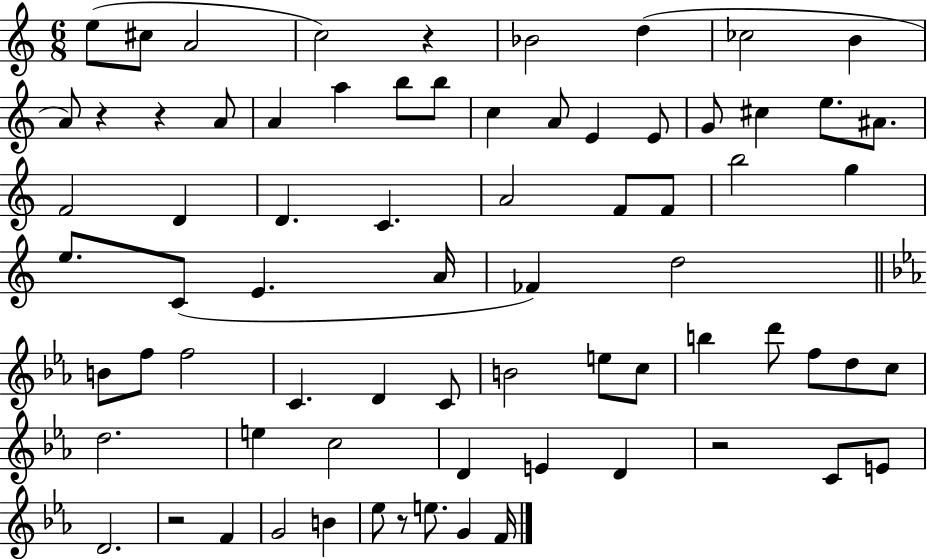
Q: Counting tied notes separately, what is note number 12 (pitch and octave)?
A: A5